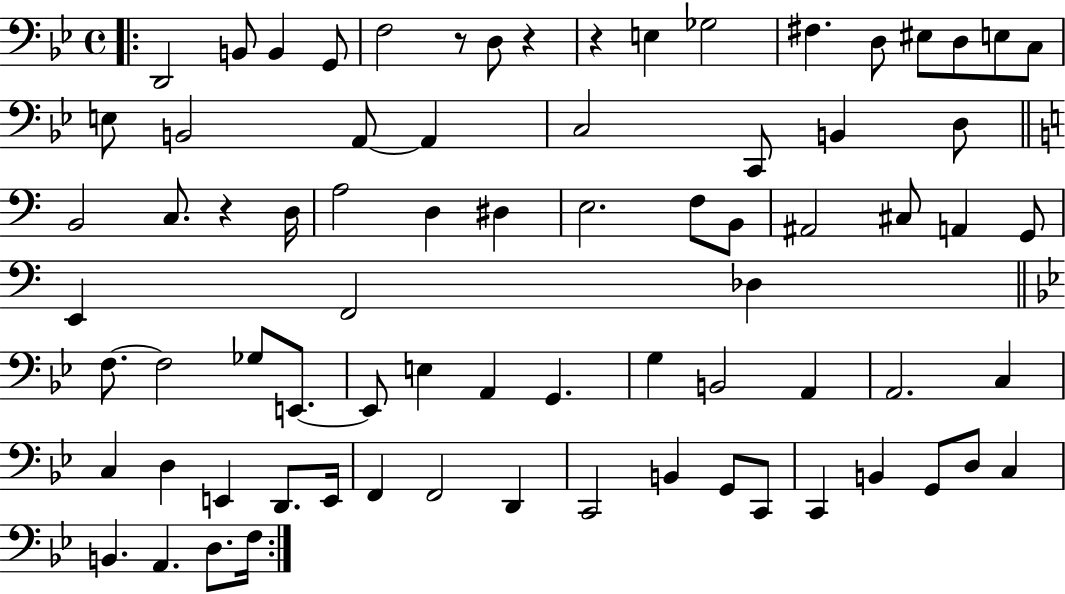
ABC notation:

X:1
T:
M:C
L:1/8
K:Bb clef=bass
|: D,,4 =B,, =B,,2 G,, | F,4 z D, z2 | z2 =E,2 _G,4 | ^F,3 D, ^E, D, =E, C, |
=E, =B,,4 A,,- A,,2 | C,4 C,, =B,,2 D, ||
K:Am clef=bass
B,,4 C,3/2 z2 D,/2 | A,4 D,2 ^D,2 | E,6 F, B,, | ^A,,4 ^C, =A,,2 G,, |
E,,2 F,,4 _D,2 ||
K:Bb clef=bass
F,3/2- F,4 _G, =E,,3/2- | =E,, =E,2 A,,2 G,,3 | G,2 =B,,4 A,,2 | A,,6 C,2 |
C,2 D,2 =E,,2 D,,3/2 =E,,/2 | F,,2 F,,4 D,,2 | C,,4 =B,,2 G,, C,, | C,,2 =B,,2 G,, D, C,2 |
=B,,3 A,,3 D,3/2 F,/2 :|